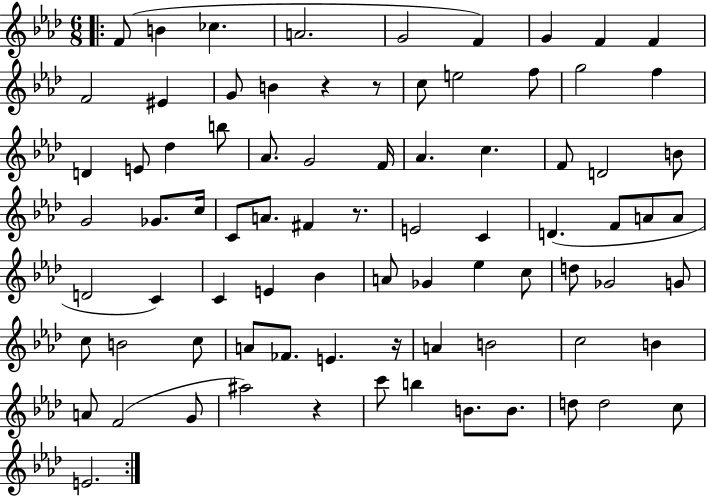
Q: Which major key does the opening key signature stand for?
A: Ab major